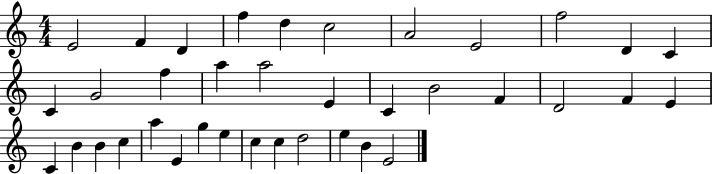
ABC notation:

X:1
T:
M:4/4
L:1/8
K:C
E4 F2 D2 | f2 d2 c4 | A4 E4 | f4 D2 C2 |
C2 G4 f2 | a2 a4 E2 | C2 B4 F2 | D4 F2 E2 |
C2 B2 B2 c2 | a2 E2 g2 e2 | c2 c2 d4 | e2 B2 E4 |]